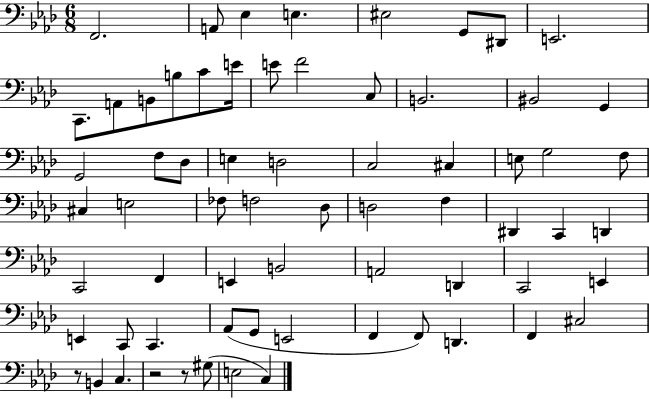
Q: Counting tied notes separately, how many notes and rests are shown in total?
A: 67